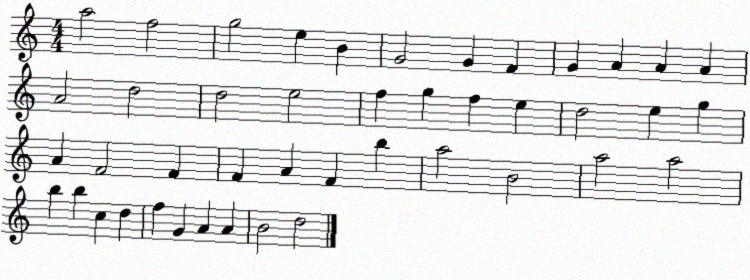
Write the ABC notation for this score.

X:1
T:
M:4/4
L:1/8
K:C
a4 f4 | g4 e2 B2 | G4 G2 F2 | G2 A2 A2 A2 |
A4 d4 | d4 e4 | f2 g2 f2 e2 | d4 e2 g2 |
A2 F4 F2 | F2 A2 F2 b2 | a4 B4 | a4 a4 |
b2 b2 c2 d2 | f2 G2 A2 A2 | B4 d4 |]